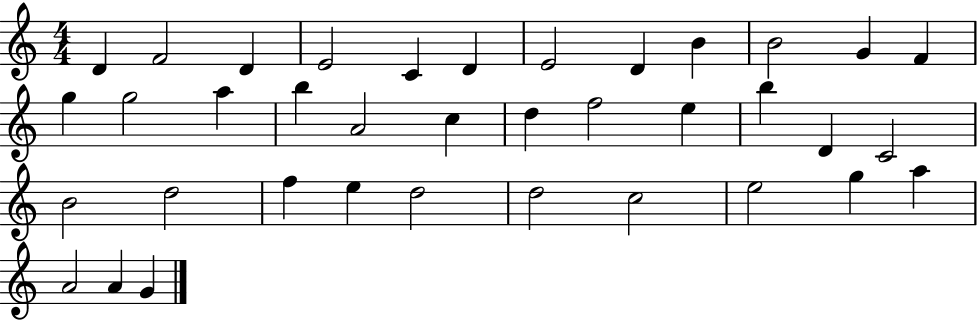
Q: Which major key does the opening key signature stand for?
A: C major